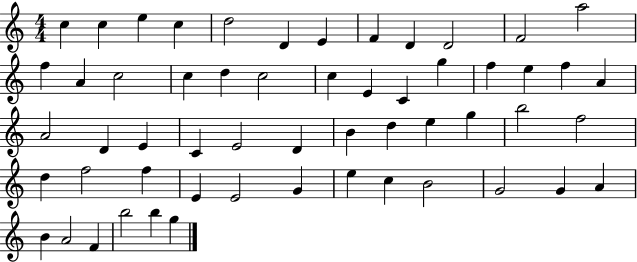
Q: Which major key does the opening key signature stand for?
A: C major